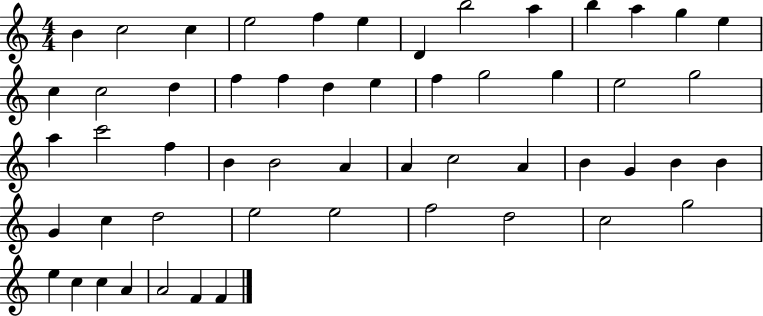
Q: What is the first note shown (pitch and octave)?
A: B4